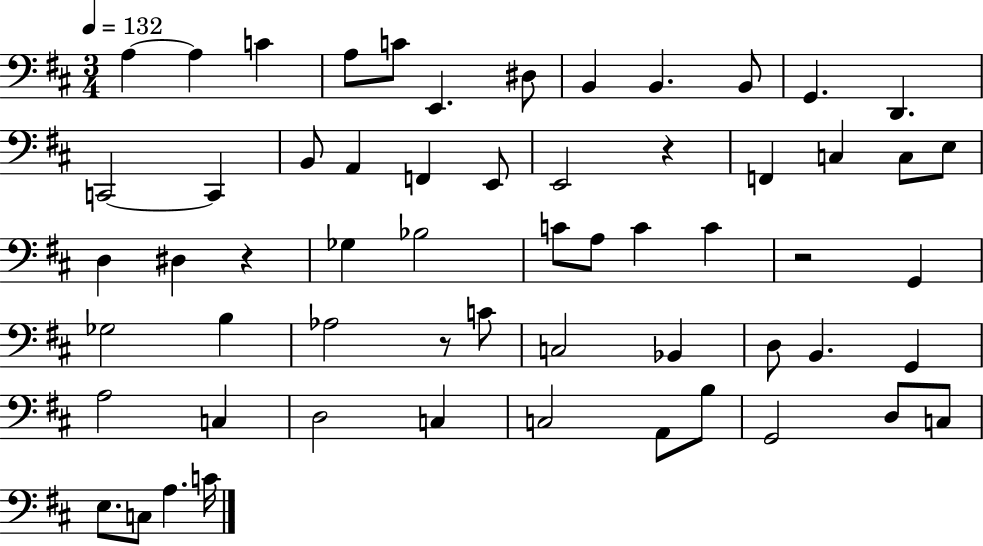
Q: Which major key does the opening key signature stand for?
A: D major